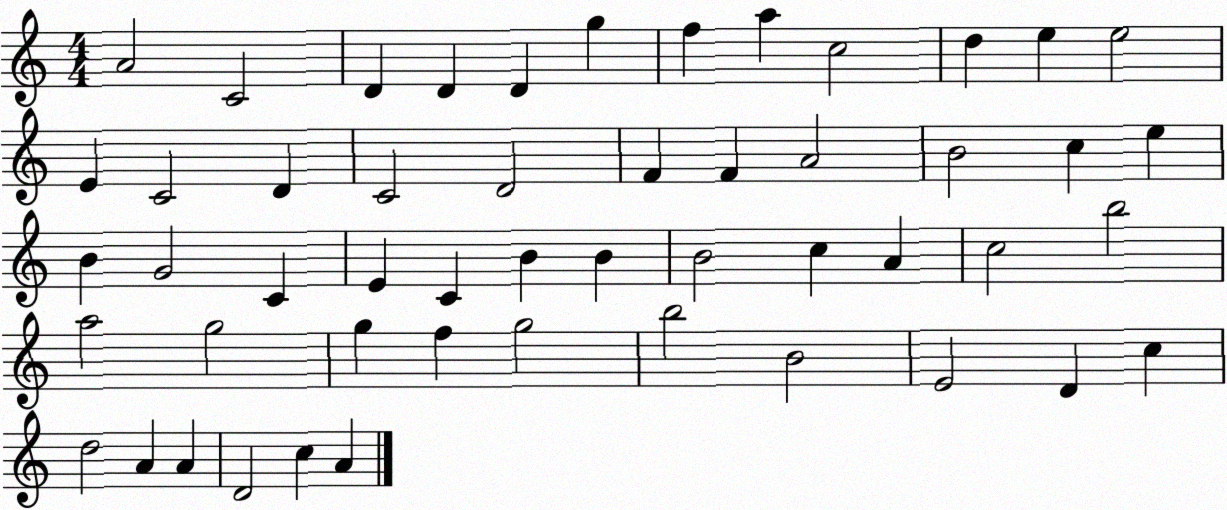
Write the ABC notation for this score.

X:1
T:
M:4/4
L:1/8
K:C
A4 C4 | D2 D2 D2 g2 | f2 a2 c4 | d2 e2 e4 |
E2 C4 D2 | C4 D4 | F2 F2 A4 | B4 c2 e2 |
B2 G4 C2 | E2 C2 B2 B2 | B4 c2 A2 | c4 b4 |
a4 g4 | g2 f2 g4 | b4 B4 | E4 D2 c2 |
d4 A2 A2 | D4 c2 A2 |]